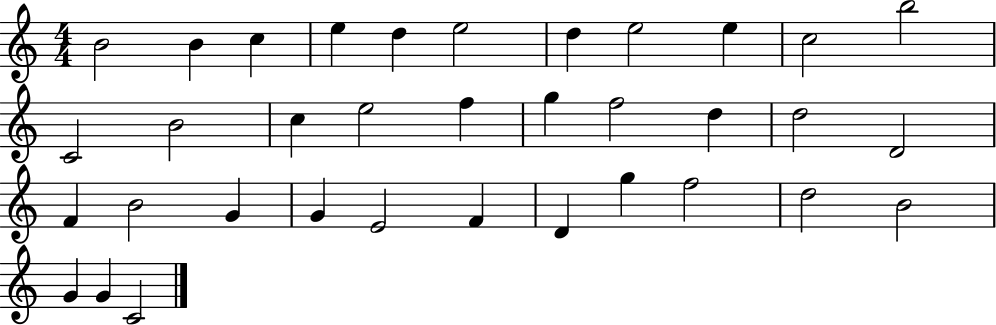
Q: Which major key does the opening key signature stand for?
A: C major